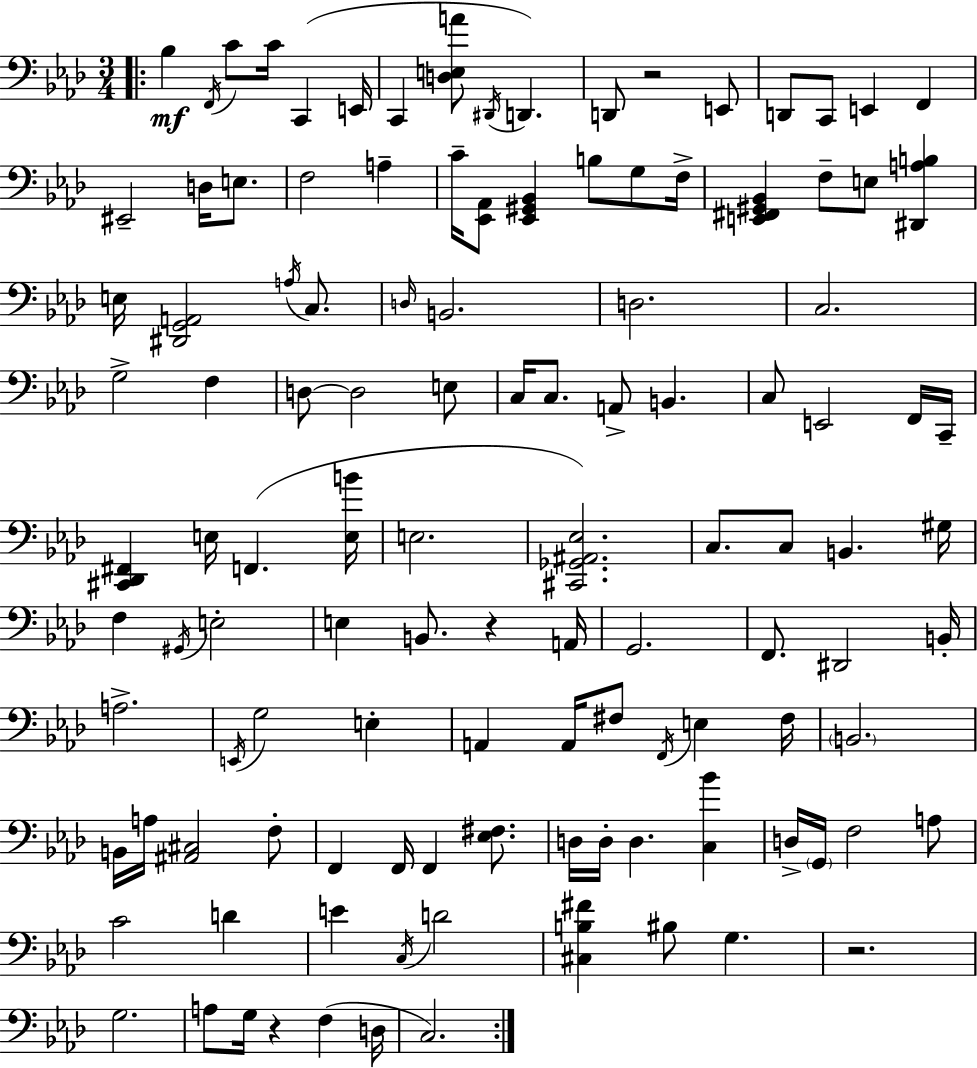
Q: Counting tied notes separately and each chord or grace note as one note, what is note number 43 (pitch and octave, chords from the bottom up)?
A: D3